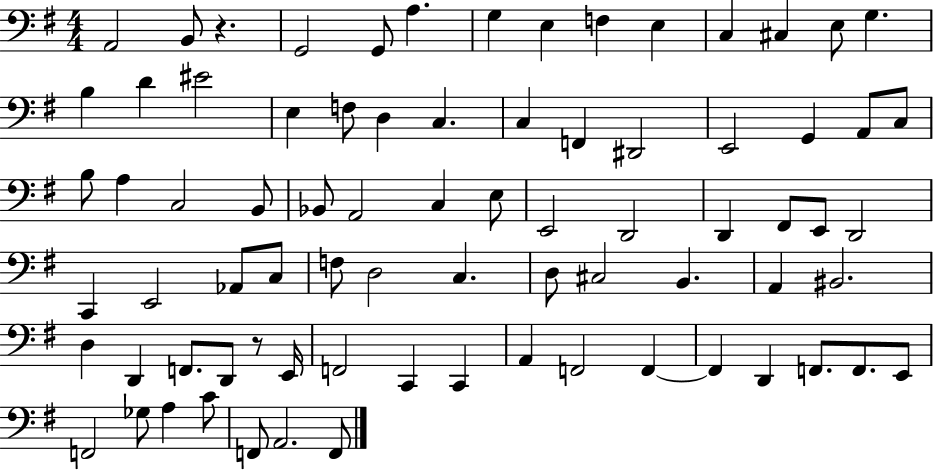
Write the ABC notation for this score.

X:1
T:
M:4/4
L:1/8
K:G clef=bass
A,,4 B,, z3 | G,,4 G,, A,3 | G,2 E,2 =F,2 E,2 | C,2 ^C,2 E, G,3 |
B,2 D2 ^E4 | E,2 =F, D,2 C,3 | C,2 =F,,2 ^D,,4 | E,,4 G,,2 A,, C, |
B, A,2 C,4 B,, | _B,, A,,4 C,2 E, | E,,4 D,,4 | D,,2 F,, E,, D,,4 |
C,,2 E,,4 _A,, C, | =F, D,4 C,3 | D, ^C,4 B,,3 | A,,2 ^B,,6 |
D,2 D,,2 =F,,3/2 D,, z E,,/2 | =F,,4 C,,2 C,,2 | A,,2 =F,,4 =F,,2- | =F,,2 D,,2 =F,,3/2 =F,,3/2 E,, |
=F,,4 _G, A,2 C | =F,, A,,6 =F,, |]